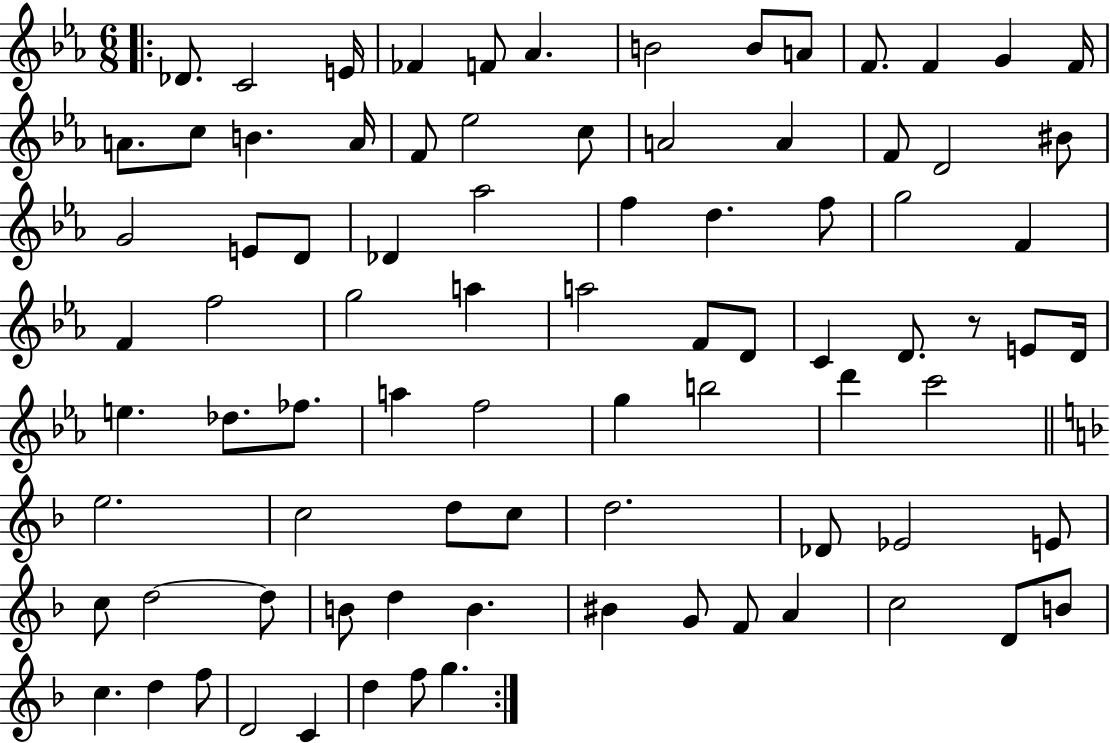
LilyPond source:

{
  \clef treble
  \numericTimeSignature
  \time 6/8
  \key ees \major
  \repeat volta 2 { \bar ".|:" des'8. c'2 e'16 | fes'4 f'8 aes'4. | b'2 b'8 a'8 | f'8. f'4 g'4 f'16 | \break a'8. c''8 b'4. a'16 | f'8 ees''2 c''8 | a'2 a'4 | f'8 d'2 bis'8 | \break g'2 e'8 d'8 | des'4 aes''2 | f''4 d''4. f''8 | g''2 f'4 | \break f'4 f''2 | g''2 a''4 | a''2 f'8 d'8 | c'4 d'8. r8 e'8 d'16 | \break e''4. des''8. fes''8. | a''4 f''2 | g''4 b''2 | d'''4 c'''2 | \break \bar "||" \break \key f \major e''2. | c''2 d''8 c''8 | d''2. | des'8 ees'2 e'8 | \break c''8 d''2~ d''8 | b'8 d''4 b'4. | bis'4 g'8 f'8 a'4 | c''2 d'8 b'8 | \break c''4. d''4 f''8 | d'2 c'4 | d''4 f''8 g''4. | }
}